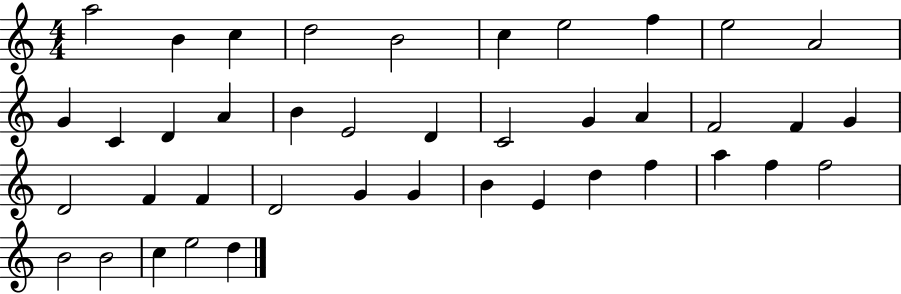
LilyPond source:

{
  \clef treble
  \numericTimeSignature
  \time 4/4
  \key c \major
  a''2 b'4 c''4 | d''2 b'2 | c''4 e''2 f''4 | e''2 a'2 | \break g'4 c'4 d'4 a'4 | b'4 e'2 d'4 | c'2 g'4 a'4 | f'2 f'4 g'4 | \break d'2 f'4 f'4 | d'2 g'4 g'4 | b'4 e'4 d''4 f''4 | a''4 f''4 f''2 | \break b'2 b'2 | c''4 e''2 d''4 | \bar "|."
}